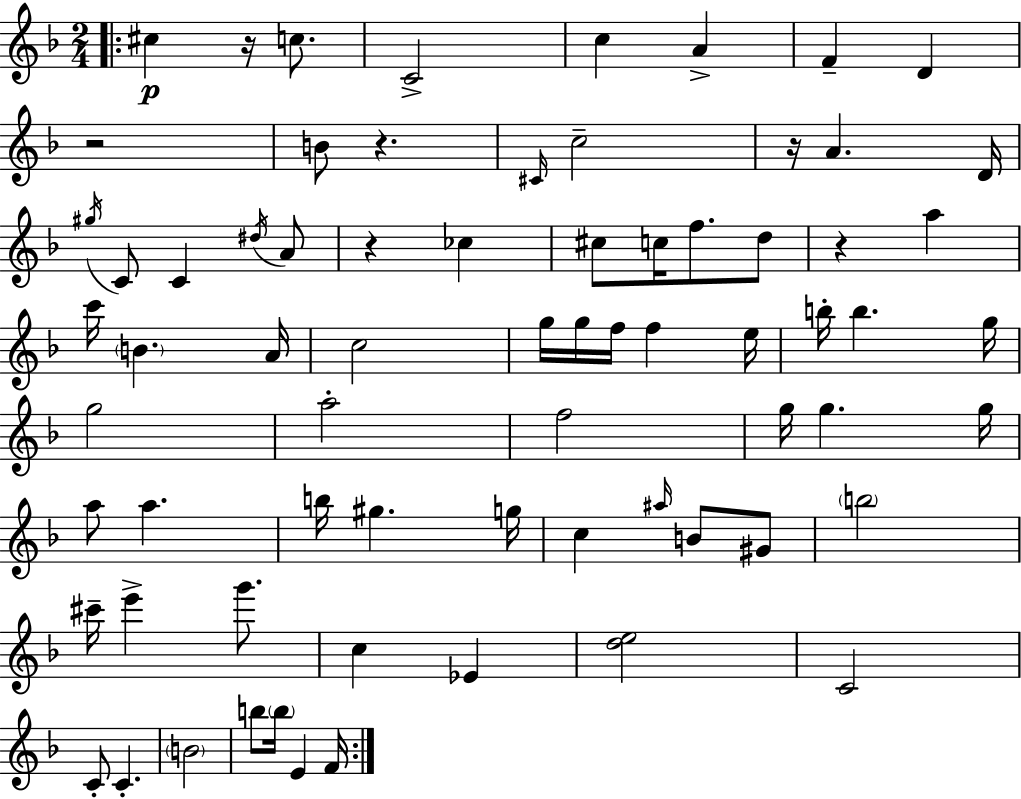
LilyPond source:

{
  \clef treble
  \numericTimeSignature
  \time 2/4
  \key d \minor
  \repeat volta 2 { \bar ".|:" cis''4\p r16 c''8. | c'2-> | c''4 a'4-> | f'4-- d'4 | \break r2 | b'8 r4. | \grace { cis'16 } c''2-- | r16 a'4. d'16 | \break \acciaccatura { gis''16 } c'8 c'4 \acciaccatura { dis''16 } a'8 | r4 ces''4 | cis''8 c''16 f''8. d''8 | r4 a''4 | \break c'''16 \parenthesize b'4. a'16 | c''2 | g''16 g''16 f''16 f''4 e''16 | b''16-. b''4. g''16 | \break g''2 | a''2-. | f''2 | g''16 g''4. g''16 | \break a''8 a''4. | b''16 gis''4. g''16 | c''4 \grace { ais''16 } b'8 gis'8 | \parenthesize b''2 | \break cis'''16-- e'''4-> g'''8. | c''4 ees'4 | <d'' e''>2 | c'2 | \break c'8-. c'4.-. | \parenthesize b'2 | b''8 \parenthesize b''16 e'4 f'16 | }
}